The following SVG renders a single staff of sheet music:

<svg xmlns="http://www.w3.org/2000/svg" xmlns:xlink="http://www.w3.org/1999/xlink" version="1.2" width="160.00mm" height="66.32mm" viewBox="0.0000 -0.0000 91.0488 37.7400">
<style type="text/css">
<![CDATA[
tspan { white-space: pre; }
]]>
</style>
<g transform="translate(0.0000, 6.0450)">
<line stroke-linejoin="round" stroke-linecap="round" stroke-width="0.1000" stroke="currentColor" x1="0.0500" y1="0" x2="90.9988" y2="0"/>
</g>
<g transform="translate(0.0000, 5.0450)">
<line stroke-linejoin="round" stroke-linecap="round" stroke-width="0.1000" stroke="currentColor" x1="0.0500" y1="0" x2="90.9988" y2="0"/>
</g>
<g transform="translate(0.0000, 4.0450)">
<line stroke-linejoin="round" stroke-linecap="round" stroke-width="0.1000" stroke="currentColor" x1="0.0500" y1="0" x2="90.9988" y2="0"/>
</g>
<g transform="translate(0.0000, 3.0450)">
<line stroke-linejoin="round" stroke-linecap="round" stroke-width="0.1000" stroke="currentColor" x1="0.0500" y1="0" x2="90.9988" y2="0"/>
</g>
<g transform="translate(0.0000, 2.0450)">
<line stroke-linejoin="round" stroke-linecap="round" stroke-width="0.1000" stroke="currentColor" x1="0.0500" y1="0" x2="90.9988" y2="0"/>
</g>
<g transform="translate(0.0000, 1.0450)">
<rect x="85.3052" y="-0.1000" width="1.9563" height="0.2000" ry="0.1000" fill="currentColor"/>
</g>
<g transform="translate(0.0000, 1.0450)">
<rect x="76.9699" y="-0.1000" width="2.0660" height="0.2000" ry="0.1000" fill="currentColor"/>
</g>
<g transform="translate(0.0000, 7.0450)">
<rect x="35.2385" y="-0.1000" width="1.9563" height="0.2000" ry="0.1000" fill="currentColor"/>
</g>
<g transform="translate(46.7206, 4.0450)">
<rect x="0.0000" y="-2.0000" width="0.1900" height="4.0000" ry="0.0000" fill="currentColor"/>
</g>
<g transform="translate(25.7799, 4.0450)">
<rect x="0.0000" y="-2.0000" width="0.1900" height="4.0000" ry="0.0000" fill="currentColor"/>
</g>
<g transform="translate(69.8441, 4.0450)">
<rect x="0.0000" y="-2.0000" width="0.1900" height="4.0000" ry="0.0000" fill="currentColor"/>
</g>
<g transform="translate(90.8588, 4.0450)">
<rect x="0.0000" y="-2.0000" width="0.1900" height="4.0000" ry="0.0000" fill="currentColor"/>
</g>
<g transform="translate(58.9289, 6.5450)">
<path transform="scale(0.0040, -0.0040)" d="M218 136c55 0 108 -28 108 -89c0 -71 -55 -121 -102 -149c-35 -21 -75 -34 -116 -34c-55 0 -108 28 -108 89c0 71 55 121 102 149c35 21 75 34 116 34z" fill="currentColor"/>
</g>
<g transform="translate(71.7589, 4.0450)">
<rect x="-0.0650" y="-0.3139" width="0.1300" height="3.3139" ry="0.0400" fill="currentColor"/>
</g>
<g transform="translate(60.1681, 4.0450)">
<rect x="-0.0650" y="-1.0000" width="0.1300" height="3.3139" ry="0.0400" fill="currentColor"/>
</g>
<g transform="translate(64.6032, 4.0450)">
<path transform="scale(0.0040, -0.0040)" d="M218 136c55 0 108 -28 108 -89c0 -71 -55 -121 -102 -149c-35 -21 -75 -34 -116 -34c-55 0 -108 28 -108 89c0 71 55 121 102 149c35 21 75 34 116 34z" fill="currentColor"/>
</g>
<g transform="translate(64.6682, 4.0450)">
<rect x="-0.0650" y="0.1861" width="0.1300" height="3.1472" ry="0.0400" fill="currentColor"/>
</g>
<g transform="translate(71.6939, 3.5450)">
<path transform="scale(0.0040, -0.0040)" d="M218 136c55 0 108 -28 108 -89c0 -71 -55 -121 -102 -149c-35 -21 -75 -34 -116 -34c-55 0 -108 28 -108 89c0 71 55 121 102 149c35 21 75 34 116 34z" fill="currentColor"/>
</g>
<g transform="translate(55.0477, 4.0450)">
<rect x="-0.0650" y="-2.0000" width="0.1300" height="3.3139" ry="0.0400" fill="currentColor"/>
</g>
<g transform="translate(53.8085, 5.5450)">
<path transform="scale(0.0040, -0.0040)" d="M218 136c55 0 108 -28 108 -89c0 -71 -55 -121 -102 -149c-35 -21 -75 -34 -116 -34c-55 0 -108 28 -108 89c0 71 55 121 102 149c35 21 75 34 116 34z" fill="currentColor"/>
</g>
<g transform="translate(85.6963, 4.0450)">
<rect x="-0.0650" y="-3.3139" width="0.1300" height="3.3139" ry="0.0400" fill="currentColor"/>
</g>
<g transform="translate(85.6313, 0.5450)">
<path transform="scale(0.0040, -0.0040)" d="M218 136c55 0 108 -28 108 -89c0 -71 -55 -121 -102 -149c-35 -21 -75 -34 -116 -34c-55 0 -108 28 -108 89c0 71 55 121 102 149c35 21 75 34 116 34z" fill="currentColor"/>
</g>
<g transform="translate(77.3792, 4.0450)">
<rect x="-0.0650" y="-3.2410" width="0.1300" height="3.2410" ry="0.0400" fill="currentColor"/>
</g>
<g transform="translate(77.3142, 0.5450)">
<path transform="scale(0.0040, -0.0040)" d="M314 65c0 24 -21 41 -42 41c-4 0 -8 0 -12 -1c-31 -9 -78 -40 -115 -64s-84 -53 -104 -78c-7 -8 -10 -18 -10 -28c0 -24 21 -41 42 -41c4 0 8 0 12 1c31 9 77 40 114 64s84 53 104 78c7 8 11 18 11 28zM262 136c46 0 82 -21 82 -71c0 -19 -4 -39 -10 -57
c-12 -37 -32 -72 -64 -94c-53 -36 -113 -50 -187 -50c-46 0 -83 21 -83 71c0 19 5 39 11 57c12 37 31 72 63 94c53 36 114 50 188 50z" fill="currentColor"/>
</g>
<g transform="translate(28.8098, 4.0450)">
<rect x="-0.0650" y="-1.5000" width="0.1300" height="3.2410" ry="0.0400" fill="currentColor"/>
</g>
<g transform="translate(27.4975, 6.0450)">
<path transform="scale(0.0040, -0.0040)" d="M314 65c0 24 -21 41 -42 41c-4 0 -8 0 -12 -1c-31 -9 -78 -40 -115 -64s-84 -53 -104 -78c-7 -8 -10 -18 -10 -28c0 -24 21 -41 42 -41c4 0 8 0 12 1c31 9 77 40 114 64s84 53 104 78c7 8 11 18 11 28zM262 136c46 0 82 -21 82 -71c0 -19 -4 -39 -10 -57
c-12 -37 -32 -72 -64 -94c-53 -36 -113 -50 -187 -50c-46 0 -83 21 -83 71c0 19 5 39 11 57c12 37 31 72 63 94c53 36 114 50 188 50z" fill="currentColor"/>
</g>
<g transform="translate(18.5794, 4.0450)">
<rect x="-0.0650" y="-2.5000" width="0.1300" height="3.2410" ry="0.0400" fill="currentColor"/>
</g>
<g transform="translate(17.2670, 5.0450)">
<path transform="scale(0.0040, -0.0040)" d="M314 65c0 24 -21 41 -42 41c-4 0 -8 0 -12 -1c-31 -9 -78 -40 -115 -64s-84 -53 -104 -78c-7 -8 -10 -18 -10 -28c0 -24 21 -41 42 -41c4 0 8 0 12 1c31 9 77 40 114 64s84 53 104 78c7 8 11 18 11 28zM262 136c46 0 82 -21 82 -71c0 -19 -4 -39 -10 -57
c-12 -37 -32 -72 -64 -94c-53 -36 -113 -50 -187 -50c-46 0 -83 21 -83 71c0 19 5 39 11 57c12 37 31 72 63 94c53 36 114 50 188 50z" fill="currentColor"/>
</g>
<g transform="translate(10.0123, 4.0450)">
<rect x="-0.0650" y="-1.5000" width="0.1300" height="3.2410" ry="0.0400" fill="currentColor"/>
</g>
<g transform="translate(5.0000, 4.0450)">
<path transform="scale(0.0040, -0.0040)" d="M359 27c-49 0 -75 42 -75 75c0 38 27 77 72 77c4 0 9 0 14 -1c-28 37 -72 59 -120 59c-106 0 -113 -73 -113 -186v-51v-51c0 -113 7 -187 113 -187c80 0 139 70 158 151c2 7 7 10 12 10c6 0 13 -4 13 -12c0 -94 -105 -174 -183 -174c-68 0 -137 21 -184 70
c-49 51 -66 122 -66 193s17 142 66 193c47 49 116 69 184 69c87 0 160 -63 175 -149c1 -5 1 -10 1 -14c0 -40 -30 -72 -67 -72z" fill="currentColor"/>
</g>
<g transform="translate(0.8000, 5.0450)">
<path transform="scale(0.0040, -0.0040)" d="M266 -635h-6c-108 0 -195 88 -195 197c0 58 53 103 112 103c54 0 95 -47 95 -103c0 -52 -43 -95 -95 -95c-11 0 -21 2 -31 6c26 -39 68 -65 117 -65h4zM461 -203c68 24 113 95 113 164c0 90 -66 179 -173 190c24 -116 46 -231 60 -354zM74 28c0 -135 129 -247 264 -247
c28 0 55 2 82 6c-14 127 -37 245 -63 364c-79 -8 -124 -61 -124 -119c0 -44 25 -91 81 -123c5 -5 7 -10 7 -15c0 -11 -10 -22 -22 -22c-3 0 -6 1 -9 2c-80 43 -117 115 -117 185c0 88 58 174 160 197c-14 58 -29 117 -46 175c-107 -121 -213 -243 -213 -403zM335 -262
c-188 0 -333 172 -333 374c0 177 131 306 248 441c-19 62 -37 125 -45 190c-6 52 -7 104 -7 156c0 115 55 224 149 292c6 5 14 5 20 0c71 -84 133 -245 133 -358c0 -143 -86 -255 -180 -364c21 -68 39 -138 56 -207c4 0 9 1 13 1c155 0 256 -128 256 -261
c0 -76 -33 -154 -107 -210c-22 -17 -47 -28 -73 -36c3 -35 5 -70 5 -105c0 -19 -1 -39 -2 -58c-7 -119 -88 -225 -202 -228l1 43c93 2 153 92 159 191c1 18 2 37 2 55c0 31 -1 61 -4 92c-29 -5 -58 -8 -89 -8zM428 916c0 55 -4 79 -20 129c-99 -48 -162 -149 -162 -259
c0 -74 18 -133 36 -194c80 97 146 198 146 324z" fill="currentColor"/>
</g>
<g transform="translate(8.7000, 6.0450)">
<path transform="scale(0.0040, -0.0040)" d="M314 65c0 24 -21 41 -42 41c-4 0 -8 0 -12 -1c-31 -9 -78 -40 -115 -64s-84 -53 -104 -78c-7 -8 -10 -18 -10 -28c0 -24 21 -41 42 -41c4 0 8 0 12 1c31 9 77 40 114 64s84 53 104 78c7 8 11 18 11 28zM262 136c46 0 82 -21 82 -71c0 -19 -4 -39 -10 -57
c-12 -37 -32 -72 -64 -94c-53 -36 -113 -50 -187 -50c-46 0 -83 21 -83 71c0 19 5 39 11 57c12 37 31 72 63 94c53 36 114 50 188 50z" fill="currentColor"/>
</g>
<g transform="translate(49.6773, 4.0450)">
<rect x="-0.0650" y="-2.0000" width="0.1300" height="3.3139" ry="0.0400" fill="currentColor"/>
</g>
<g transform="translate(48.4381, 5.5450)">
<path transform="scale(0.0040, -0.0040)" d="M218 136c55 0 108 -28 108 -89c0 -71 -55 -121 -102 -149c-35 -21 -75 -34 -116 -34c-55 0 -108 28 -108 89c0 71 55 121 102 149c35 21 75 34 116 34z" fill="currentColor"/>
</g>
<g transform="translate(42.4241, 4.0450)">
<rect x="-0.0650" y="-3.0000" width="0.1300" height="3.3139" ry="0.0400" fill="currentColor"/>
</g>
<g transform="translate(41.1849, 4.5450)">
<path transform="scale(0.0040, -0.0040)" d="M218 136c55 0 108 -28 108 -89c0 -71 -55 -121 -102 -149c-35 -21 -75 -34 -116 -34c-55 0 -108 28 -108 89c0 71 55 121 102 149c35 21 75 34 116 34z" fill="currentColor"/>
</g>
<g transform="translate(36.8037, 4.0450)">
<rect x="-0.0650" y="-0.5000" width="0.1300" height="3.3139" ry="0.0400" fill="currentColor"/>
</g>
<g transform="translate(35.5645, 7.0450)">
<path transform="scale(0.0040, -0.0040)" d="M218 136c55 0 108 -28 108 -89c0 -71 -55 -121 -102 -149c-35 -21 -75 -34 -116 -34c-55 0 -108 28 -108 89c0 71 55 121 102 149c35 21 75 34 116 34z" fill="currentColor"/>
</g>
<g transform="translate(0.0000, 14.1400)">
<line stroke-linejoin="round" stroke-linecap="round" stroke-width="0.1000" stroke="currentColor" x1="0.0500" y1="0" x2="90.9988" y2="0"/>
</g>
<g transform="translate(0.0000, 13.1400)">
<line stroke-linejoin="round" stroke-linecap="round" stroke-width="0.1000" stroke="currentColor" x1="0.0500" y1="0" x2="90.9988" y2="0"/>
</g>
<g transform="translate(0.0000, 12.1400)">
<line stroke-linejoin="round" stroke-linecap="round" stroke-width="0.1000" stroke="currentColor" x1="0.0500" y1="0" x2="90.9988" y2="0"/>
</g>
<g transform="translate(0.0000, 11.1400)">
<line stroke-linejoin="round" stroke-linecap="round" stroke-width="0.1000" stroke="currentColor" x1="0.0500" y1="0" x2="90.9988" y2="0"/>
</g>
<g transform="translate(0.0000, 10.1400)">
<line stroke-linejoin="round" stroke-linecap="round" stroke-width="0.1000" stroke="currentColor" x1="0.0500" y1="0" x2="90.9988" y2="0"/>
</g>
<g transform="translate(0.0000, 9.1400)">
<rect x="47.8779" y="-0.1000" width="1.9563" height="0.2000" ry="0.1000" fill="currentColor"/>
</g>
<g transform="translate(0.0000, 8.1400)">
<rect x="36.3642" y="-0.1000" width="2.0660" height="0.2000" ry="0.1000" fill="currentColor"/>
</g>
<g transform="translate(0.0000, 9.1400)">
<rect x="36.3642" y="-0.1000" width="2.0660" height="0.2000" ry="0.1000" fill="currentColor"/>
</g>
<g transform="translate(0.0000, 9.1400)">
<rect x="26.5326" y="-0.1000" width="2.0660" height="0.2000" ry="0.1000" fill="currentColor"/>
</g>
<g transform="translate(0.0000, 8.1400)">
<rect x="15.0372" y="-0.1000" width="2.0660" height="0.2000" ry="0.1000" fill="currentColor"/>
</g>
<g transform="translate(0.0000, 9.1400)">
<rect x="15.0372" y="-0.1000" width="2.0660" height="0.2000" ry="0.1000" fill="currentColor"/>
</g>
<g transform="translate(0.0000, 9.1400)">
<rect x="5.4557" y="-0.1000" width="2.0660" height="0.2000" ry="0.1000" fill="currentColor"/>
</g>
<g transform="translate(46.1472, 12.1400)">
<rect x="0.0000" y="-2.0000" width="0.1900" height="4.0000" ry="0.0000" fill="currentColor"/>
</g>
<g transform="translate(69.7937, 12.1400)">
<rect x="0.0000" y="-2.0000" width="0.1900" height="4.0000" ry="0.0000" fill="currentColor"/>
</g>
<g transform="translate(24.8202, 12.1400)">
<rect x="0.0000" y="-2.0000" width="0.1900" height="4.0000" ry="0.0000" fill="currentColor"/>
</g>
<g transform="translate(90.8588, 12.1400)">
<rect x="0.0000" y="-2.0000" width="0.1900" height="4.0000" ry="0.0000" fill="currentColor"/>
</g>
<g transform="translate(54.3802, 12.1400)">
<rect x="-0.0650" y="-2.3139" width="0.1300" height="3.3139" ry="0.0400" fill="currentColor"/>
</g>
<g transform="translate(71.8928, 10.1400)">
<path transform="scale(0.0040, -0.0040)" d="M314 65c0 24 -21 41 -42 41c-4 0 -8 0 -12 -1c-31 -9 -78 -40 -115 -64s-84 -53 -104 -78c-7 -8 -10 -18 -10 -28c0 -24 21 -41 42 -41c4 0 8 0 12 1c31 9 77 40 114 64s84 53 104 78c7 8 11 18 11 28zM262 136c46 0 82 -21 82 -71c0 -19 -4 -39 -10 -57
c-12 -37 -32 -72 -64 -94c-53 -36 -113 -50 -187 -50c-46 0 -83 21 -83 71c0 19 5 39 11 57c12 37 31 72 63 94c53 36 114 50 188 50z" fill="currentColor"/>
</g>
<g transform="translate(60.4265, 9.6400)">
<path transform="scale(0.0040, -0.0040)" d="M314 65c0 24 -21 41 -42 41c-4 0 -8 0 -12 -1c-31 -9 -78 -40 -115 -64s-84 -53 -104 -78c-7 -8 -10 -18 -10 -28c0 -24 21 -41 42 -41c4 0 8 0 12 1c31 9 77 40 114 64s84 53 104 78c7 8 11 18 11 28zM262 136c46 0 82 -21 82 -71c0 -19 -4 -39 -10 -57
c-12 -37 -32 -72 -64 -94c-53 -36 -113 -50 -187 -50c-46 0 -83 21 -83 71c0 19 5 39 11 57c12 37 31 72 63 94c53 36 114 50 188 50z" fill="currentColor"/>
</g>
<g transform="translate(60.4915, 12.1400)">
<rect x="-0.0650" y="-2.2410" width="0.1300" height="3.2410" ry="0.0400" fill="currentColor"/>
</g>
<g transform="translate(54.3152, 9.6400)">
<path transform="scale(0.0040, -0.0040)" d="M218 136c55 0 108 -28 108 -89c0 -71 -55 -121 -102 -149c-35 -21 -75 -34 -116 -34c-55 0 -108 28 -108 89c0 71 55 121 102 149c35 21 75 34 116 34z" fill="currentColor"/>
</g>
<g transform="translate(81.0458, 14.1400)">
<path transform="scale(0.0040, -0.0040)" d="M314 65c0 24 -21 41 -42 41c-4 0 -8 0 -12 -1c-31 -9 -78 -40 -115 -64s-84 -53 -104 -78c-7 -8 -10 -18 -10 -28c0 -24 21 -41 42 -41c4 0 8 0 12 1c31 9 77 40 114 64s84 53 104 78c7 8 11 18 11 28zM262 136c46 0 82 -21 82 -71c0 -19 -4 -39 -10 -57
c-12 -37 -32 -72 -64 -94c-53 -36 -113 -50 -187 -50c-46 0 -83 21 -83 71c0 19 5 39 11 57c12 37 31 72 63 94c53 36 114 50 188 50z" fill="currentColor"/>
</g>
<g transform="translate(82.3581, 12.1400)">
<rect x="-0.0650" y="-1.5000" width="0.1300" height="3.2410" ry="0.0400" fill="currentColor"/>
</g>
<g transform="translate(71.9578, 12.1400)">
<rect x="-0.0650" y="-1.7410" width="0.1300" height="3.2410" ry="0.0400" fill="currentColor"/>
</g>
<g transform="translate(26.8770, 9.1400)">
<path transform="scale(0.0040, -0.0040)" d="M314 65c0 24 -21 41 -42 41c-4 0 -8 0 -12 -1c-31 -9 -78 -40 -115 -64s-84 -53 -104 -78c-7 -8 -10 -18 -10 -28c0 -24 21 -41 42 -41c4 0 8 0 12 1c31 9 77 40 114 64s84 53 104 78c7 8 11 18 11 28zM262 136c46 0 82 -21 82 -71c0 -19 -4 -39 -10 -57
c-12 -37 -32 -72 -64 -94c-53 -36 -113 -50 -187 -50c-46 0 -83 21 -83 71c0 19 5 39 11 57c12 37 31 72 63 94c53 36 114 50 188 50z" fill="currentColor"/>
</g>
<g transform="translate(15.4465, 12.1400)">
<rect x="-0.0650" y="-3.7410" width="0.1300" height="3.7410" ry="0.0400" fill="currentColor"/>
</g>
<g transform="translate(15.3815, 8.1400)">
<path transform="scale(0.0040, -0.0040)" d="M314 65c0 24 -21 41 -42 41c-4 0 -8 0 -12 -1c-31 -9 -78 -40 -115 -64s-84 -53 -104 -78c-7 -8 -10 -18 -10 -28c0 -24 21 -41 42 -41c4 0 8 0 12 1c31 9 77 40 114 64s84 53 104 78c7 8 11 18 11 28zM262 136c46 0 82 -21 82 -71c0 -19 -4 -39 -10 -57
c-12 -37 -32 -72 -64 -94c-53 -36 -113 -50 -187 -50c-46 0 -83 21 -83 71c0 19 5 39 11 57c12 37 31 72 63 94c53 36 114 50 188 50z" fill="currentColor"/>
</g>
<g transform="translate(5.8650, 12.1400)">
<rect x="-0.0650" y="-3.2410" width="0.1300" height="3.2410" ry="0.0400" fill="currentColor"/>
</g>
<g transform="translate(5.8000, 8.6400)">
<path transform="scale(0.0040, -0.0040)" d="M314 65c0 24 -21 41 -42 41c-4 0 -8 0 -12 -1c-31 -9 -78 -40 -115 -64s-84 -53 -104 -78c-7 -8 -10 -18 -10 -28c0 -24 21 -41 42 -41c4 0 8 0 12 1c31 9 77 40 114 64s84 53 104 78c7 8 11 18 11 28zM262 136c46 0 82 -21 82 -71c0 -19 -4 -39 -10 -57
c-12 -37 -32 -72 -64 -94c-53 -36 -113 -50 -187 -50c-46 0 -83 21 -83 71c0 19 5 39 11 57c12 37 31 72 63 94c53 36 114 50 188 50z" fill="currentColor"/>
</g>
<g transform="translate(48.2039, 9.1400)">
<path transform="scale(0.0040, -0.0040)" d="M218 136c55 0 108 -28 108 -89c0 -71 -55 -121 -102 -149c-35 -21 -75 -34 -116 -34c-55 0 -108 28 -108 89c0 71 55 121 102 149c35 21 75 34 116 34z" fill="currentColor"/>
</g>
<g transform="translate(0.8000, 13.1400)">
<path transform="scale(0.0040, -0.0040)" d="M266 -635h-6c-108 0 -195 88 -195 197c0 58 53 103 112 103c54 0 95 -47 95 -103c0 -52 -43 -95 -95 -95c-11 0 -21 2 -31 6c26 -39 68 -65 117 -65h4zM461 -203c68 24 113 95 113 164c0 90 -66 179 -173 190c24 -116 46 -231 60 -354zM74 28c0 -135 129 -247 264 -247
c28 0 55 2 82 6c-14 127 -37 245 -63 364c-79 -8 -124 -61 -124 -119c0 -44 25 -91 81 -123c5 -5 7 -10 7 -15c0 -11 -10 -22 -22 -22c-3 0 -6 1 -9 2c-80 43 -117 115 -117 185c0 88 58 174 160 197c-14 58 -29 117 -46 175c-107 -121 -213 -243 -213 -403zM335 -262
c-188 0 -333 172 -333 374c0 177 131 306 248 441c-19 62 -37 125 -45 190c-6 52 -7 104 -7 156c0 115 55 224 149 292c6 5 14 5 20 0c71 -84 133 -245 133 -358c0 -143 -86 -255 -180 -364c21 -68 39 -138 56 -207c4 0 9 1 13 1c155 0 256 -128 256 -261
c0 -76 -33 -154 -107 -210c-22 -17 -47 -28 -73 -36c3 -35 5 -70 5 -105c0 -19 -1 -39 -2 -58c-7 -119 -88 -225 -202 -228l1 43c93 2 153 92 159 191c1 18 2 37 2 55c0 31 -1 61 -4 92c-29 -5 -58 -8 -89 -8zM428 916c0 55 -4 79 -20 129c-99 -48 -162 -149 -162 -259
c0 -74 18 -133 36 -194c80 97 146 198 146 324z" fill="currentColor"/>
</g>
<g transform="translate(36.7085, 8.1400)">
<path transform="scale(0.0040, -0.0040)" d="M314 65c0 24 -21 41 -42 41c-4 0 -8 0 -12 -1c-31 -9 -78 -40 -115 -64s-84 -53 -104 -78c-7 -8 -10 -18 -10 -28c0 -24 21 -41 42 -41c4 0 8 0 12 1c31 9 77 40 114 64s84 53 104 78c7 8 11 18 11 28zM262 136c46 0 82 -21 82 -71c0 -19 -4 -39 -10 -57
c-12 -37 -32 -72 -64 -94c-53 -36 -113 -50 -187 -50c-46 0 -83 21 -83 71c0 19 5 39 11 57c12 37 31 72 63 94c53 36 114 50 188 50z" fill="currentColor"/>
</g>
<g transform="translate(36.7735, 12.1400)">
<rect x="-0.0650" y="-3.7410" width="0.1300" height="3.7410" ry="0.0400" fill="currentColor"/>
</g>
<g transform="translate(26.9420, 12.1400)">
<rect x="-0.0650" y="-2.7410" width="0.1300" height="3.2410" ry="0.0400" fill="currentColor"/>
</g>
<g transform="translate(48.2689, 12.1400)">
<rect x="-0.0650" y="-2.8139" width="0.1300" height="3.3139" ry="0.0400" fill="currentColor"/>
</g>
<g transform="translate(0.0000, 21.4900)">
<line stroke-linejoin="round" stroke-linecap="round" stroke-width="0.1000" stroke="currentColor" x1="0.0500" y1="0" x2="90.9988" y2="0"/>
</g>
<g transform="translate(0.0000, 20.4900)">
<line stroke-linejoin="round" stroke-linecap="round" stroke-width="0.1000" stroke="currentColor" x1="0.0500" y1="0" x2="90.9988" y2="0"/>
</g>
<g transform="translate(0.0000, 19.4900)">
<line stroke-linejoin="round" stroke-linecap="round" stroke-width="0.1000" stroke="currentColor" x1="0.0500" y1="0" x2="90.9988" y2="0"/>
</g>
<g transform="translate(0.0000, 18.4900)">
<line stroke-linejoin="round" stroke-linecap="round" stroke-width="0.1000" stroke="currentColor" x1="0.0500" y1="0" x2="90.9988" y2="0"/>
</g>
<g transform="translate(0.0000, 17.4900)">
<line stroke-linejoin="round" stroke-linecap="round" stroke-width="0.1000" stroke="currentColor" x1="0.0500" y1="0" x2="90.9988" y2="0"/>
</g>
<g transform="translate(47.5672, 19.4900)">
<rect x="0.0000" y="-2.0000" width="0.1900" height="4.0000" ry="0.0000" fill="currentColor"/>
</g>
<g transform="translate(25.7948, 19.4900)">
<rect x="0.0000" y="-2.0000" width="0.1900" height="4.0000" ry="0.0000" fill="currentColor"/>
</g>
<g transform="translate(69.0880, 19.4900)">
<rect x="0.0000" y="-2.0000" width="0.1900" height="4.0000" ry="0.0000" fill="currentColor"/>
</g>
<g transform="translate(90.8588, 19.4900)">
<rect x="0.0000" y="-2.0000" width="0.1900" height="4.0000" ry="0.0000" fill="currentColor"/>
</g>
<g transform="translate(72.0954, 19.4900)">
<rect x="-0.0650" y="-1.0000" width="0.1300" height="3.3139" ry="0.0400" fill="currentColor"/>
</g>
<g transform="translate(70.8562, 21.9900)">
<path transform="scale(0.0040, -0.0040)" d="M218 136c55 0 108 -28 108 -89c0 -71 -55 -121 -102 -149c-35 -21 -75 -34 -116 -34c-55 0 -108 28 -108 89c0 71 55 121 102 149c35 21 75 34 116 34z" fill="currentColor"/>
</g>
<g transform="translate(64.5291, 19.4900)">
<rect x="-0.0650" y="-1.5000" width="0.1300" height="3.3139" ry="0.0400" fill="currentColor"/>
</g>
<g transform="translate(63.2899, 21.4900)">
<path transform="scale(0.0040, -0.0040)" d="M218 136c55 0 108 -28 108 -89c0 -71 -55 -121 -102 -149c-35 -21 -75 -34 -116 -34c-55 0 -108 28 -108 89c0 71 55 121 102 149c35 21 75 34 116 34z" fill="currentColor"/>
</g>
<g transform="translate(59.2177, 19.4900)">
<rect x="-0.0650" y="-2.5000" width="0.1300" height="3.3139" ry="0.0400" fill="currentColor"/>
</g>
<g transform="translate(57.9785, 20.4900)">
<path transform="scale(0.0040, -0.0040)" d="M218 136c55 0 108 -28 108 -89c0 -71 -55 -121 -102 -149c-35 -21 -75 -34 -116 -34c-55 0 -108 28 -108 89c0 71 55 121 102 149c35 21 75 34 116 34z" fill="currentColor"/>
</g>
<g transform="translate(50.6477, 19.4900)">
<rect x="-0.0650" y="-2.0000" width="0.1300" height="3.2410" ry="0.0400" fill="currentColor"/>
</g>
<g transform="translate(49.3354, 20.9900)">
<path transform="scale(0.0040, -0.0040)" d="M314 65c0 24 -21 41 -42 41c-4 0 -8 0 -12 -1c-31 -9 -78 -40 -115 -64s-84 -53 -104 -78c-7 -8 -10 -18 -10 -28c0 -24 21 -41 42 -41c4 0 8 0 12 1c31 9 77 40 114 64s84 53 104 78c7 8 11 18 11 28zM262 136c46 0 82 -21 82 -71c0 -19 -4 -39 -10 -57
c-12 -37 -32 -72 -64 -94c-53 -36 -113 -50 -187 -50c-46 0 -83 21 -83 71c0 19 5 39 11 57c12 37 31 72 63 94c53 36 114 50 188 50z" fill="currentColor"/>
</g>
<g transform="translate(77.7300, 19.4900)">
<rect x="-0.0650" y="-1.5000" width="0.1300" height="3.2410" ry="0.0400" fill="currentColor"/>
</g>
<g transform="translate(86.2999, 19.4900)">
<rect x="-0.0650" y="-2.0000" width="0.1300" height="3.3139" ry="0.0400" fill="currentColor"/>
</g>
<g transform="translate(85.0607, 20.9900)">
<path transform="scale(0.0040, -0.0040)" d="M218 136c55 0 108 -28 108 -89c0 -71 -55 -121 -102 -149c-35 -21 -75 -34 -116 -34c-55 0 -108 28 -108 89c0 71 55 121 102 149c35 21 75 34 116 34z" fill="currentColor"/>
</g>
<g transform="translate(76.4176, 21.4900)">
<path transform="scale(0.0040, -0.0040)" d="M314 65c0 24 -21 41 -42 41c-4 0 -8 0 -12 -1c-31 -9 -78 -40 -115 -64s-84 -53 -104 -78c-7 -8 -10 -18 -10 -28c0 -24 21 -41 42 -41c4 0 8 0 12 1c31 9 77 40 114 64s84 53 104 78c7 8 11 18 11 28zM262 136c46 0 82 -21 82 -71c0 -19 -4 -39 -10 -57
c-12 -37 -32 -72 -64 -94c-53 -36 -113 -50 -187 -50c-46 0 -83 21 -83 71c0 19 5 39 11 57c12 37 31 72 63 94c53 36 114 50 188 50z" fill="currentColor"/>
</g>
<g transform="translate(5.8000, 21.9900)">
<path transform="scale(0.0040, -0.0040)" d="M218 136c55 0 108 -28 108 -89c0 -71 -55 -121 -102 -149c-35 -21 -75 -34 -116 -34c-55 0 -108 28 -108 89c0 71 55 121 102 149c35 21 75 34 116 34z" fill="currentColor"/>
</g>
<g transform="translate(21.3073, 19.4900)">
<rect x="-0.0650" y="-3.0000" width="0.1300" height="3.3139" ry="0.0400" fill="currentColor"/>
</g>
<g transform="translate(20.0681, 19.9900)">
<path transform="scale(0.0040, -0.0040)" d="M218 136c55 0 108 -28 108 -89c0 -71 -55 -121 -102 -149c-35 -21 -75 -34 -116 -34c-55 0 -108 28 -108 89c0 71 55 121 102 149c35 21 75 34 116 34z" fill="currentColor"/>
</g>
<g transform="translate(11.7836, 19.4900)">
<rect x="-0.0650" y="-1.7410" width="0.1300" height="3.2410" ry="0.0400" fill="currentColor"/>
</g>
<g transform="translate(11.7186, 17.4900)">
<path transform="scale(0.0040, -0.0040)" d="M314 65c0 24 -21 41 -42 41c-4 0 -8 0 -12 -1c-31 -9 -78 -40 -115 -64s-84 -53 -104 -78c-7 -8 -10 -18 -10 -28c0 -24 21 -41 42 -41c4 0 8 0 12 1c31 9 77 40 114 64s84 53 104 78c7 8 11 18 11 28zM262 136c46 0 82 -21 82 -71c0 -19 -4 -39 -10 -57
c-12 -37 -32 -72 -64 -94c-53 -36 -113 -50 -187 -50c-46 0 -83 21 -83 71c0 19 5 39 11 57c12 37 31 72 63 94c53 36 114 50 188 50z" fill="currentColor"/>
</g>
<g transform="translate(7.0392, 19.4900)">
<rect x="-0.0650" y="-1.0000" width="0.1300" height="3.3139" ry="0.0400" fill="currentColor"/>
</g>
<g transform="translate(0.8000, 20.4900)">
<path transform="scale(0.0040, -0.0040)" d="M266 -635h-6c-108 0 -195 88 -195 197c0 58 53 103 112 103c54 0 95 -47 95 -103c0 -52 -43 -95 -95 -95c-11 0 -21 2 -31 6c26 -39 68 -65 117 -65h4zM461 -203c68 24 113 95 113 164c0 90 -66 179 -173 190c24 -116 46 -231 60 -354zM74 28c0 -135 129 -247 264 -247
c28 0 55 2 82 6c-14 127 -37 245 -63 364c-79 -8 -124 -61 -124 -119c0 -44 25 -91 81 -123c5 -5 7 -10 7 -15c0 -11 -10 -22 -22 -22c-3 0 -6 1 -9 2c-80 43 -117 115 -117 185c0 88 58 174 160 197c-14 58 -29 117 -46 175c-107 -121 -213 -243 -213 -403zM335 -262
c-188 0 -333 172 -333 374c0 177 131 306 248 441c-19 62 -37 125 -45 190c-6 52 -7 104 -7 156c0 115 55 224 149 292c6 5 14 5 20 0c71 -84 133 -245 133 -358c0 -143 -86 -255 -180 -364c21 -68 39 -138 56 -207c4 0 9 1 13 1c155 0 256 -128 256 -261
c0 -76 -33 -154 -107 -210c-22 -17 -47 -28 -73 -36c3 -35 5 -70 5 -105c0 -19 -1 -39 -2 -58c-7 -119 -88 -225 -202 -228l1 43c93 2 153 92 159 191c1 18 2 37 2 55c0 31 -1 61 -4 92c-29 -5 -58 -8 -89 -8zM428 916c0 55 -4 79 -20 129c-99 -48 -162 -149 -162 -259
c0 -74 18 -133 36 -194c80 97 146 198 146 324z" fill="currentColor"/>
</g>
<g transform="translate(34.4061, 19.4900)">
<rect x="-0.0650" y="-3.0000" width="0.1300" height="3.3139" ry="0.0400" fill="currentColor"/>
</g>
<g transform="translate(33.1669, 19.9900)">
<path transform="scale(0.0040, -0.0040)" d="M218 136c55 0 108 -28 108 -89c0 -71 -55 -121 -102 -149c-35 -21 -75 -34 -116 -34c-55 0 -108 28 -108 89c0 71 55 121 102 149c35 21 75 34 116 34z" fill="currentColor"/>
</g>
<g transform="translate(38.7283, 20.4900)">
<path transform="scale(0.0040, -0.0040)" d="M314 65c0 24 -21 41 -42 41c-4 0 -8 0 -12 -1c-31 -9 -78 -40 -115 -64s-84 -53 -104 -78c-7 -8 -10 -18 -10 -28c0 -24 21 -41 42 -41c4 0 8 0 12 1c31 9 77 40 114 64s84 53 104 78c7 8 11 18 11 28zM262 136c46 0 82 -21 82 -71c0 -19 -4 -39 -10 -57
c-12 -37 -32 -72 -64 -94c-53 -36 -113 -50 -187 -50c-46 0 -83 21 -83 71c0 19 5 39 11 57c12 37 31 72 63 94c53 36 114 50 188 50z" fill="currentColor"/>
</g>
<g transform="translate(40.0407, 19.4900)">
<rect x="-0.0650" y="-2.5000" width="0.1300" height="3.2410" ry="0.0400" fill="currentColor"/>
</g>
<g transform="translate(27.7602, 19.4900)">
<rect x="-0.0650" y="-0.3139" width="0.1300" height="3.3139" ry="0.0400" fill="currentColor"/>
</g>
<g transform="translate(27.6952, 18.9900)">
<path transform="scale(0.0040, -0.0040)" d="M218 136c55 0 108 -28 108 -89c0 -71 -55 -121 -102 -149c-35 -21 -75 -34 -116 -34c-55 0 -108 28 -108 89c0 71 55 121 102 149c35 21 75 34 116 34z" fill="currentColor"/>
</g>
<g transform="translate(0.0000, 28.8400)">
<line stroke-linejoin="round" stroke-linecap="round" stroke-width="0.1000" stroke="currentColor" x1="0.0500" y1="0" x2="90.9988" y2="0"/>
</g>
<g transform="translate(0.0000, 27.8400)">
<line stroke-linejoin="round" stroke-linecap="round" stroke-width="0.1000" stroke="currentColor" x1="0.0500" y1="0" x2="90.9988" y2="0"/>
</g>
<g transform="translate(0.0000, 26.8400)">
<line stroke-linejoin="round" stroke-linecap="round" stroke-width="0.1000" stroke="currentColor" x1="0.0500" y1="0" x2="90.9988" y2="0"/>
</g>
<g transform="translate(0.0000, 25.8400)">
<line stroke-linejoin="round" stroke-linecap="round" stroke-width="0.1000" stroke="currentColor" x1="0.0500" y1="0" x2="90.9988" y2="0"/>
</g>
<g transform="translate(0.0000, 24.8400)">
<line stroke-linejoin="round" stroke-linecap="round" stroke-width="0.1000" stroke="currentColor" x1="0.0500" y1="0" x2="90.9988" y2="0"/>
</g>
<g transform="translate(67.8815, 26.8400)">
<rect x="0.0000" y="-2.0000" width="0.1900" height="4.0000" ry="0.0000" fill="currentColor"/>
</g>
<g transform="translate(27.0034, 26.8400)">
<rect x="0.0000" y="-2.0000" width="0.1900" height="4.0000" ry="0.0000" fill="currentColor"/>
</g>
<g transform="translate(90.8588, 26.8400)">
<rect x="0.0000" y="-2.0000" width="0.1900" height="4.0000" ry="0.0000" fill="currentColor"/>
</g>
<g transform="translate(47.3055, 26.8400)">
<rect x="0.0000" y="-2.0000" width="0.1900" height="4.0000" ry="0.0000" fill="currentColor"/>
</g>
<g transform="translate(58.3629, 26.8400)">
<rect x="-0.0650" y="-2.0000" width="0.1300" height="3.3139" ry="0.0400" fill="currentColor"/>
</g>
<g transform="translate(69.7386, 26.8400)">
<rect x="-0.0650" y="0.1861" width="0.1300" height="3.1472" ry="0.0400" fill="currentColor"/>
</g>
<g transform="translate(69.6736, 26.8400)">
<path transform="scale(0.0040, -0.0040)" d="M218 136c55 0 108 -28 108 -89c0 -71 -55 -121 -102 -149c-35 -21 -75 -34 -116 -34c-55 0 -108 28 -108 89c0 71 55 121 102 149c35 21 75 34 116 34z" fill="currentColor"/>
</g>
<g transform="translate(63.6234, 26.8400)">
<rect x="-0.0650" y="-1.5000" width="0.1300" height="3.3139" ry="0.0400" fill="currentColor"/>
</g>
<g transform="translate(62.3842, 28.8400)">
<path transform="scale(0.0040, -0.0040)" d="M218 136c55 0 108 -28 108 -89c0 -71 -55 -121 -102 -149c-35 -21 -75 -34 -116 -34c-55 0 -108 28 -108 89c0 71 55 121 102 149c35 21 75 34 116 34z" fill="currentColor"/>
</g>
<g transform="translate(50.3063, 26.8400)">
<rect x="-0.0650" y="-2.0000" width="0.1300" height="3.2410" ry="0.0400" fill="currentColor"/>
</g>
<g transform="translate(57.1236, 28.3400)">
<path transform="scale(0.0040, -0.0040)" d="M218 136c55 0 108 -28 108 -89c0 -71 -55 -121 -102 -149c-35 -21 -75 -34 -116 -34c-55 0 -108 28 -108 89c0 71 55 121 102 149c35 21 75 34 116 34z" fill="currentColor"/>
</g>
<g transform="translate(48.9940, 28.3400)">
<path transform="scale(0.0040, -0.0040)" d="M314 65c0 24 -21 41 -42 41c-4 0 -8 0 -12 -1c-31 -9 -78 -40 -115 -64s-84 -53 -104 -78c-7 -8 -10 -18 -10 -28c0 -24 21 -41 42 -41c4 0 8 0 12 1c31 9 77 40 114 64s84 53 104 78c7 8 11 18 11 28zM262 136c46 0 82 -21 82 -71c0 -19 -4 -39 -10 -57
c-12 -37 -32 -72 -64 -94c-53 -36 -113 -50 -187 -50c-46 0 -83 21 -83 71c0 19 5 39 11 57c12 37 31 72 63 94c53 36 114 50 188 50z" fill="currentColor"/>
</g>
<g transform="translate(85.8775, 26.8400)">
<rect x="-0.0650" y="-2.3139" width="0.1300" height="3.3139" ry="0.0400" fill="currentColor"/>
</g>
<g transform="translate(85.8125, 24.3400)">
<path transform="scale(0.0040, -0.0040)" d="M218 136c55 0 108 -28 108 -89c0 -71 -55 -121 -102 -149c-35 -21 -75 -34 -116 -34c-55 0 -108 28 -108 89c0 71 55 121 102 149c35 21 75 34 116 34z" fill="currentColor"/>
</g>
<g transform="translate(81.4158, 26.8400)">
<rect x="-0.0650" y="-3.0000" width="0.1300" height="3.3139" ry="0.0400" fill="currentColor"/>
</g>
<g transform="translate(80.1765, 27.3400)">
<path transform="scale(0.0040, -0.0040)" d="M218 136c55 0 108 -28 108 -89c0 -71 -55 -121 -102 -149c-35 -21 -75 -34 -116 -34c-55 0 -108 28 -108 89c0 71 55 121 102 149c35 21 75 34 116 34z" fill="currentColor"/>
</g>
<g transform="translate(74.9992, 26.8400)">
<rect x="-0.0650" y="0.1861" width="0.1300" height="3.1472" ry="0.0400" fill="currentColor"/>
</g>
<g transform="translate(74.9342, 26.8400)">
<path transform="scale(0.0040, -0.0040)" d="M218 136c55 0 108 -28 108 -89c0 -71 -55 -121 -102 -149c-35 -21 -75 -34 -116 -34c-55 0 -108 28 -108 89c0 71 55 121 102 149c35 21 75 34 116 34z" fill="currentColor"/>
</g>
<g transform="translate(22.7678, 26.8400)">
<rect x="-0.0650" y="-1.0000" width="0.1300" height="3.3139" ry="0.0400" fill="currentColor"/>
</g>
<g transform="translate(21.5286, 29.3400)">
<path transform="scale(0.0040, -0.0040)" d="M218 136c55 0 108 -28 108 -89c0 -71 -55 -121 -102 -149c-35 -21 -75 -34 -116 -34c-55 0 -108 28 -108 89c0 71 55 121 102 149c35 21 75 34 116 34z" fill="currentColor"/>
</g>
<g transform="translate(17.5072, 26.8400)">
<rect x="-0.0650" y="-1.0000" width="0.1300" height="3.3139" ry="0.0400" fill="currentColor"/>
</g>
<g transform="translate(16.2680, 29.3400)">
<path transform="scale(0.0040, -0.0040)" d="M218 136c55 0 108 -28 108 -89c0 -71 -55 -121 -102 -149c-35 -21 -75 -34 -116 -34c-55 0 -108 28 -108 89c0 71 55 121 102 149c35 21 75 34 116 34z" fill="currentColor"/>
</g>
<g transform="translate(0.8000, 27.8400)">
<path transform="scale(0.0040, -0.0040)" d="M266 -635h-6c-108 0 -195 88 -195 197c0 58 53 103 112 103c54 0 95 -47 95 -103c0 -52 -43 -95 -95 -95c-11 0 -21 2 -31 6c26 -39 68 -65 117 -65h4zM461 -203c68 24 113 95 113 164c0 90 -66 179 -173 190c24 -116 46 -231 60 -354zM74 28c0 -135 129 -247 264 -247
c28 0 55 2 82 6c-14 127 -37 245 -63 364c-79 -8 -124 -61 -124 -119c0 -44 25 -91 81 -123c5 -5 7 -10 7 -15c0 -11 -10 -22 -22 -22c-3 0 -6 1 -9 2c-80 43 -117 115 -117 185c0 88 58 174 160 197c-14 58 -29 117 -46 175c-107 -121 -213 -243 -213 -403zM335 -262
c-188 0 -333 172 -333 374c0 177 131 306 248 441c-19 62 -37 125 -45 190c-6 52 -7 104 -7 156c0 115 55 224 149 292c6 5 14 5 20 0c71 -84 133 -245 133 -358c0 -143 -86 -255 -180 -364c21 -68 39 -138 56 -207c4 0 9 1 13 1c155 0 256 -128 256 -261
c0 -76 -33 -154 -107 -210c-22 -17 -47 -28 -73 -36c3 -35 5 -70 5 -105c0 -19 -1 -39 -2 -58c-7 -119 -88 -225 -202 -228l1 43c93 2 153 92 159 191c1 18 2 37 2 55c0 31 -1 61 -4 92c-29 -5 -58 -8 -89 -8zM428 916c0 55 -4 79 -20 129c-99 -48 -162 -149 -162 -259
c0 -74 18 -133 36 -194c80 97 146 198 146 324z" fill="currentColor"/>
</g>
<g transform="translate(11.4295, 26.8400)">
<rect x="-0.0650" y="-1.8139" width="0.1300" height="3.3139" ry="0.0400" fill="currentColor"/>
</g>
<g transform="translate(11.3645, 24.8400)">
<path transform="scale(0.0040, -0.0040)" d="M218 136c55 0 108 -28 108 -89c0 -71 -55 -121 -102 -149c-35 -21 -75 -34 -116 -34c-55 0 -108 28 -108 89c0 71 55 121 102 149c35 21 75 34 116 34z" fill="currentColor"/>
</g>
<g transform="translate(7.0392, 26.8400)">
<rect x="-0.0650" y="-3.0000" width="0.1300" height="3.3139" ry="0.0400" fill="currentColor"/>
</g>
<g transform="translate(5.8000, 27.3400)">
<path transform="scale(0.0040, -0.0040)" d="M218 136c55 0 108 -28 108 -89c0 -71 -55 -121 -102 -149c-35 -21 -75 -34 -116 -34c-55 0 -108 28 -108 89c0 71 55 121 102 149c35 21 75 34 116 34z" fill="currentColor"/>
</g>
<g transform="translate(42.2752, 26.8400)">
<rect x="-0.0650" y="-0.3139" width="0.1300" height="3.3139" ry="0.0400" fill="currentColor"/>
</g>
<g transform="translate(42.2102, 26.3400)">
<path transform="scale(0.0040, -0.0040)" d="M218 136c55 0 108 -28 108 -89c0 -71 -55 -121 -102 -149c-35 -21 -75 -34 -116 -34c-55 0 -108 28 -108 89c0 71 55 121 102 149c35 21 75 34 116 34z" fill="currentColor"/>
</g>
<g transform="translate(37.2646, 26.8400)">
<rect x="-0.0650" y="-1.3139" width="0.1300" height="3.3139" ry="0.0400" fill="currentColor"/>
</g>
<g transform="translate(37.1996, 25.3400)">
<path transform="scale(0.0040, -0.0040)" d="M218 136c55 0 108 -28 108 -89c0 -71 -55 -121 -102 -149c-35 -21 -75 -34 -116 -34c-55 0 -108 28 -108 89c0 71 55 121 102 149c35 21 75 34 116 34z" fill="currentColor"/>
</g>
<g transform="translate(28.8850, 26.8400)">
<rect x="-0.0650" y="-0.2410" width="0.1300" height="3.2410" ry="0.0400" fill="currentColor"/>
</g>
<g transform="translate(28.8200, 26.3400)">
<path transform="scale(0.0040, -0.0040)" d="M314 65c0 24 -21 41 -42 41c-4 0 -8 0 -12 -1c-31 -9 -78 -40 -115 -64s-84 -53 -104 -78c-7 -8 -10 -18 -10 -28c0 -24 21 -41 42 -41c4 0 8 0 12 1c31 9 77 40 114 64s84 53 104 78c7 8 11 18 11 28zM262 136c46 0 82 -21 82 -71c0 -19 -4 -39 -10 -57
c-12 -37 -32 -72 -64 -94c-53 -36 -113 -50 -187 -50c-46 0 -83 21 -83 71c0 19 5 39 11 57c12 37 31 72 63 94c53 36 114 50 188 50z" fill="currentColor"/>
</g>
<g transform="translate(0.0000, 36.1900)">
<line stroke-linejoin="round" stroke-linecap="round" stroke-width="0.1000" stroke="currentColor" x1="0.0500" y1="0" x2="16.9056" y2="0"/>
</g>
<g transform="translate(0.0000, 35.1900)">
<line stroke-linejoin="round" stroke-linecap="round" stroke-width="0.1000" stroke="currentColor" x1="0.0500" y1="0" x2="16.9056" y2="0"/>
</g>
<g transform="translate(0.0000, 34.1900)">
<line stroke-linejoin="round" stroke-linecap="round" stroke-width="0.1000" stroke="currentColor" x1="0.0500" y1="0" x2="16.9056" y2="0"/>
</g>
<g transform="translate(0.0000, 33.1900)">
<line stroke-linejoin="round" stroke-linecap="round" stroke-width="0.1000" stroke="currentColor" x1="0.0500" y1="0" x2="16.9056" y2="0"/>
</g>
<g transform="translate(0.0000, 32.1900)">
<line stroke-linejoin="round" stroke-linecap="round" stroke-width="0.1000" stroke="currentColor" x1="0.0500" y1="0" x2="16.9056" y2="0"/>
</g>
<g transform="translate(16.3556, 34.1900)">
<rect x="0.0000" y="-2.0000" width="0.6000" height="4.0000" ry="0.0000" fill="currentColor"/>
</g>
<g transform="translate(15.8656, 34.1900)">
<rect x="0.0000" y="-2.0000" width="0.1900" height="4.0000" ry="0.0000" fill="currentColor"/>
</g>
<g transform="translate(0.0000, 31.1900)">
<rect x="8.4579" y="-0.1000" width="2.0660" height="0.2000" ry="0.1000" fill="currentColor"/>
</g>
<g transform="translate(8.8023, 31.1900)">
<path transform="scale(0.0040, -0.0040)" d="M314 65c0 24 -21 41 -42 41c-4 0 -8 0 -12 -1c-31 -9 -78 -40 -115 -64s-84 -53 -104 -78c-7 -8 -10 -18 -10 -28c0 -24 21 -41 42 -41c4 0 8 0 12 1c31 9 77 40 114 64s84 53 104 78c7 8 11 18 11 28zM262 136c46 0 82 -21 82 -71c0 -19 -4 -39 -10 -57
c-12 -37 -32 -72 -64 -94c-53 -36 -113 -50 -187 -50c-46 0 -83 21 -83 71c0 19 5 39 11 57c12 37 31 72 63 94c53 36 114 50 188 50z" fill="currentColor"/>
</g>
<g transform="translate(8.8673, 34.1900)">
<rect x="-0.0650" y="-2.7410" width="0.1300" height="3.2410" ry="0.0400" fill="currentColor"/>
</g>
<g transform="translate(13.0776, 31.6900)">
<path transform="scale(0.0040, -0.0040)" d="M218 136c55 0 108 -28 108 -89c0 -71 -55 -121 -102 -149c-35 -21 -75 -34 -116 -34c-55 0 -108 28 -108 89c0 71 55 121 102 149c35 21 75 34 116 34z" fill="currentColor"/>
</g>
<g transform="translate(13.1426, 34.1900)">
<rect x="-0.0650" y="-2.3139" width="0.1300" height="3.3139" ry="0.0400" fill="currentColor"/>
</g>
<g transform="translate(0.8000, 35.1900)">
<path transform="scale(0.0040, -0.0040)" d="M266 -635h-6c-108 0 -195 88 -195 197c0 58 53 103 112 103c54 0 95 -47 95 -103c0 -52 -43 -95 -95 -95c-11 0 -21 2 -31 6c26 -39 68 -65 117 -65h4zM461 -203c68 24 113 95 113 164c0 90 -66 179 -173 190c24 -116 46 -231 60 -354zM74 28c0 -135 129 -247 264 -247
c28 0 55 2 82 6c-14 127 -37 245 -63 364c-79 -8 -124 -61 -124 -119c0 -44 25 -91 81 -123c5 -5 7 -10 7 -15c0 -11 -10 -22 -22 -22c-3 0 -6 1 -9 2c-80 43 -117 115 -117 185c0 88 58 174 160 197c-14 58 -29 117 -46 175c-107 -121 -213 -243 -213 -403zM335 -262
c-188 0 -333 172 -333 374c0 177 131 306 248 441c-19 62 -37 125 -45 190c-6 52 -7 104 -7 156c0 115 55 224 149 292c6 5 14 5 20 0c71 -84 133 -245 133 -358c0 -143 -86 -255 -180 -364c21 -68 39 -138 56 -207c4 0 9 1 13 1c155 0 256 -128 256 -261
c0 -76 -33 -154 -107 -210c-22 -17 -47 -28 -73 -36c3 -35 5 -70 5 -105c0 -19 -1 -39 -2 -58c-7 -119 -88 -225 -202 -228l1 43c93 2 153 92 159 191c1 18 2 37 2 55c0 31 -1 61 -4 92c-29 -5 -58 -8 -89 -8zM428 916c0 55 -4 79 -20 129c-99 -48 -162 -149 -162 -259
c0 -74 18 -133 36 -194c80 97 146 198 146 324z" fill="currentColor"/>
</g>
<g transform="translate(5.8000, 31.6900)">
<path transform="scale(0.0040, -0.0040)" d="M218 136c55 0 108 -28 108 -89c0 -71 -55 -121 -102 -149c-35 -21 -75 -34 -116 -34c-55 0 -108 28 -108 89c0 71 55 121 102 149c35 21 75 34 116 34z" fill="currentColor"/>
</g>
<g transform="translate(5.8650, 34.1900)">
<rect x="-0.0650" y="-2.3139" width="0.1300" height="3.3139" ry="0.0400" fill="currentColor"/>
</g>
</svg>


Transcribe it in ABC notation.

X:1
T:
M:C
L:1/8
K:C
E4 G4 | E4 C2 A2 | F2 F2 D2 B2 | c2 b4 b2 |
b4 c'4 | a4 c'4 | a2 g2 g4 | f4 E4 |
D2 f4 A2 | c2 A2 G4 | F4 G2 E2 | D2 E4 F2 |
A2 f2 D2 D2 | c4 e2 c2 | F4 F2 E2 | B2 B2 A2 g2 |
g2 a4 g2 |]